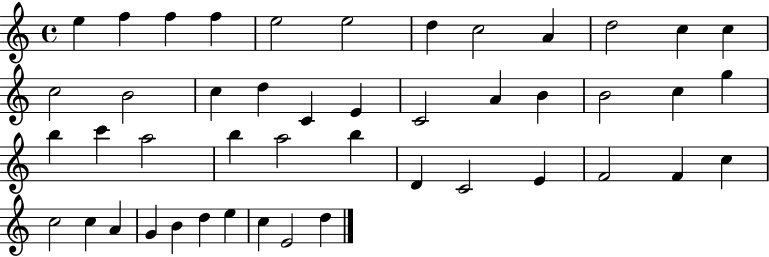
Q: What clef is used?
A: treble